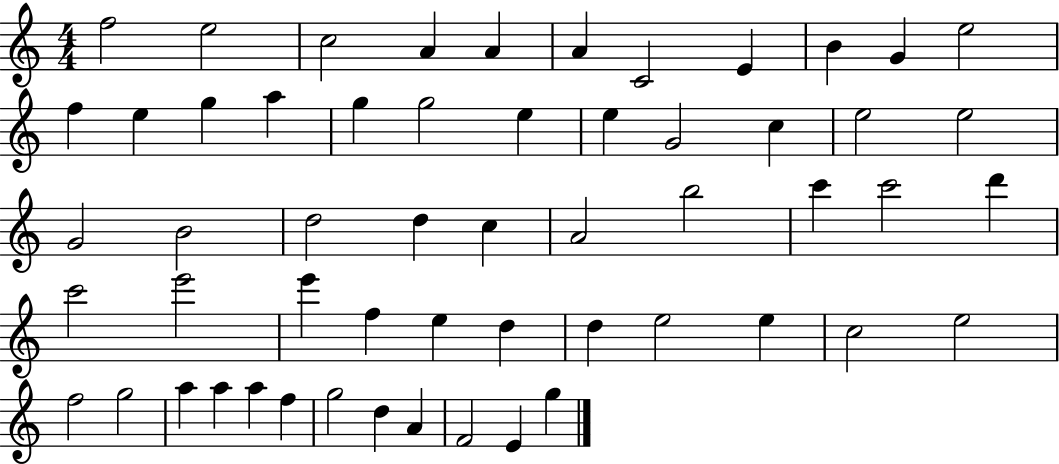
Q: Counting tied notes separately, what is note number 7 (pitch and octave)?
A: C4